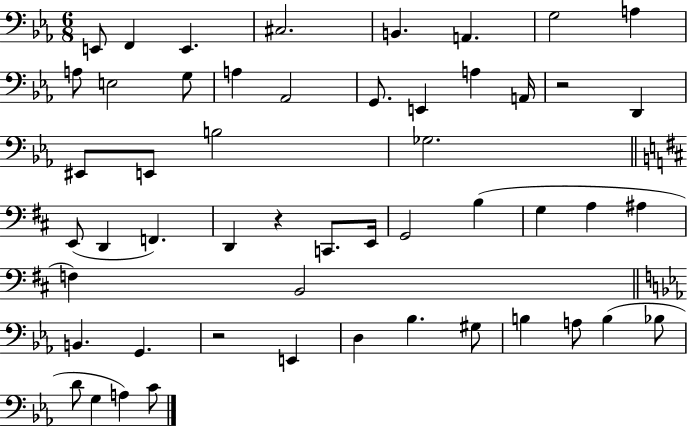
{
  \clef bass
  \numericTimeSignature
  \time 6/8
  \key ees \major
  e,8 f,4 e,4. | cis2. | b,4. a,4. | g2 a4 | \break a8 e2 g8 | a4 aes,2 | g,8. e,4 a4 a,16 | r2 d,4 | \break eis,8 e,8 b2 | ges2. | \bar "||" \break \key d \major e,8( d,4 f,4.) | d,4 r4 c,8. e,16 | g,2 b4( | g4 a4 ais4 | \break f4) b,2 | \bar "||" \break \key c \minor b,4. g,4. | r2 e,4 | d4 bes4. gis8 | b4 a8 b4( bes8 | \break d'8 g4 a4) c'8 | \bar "|."
}